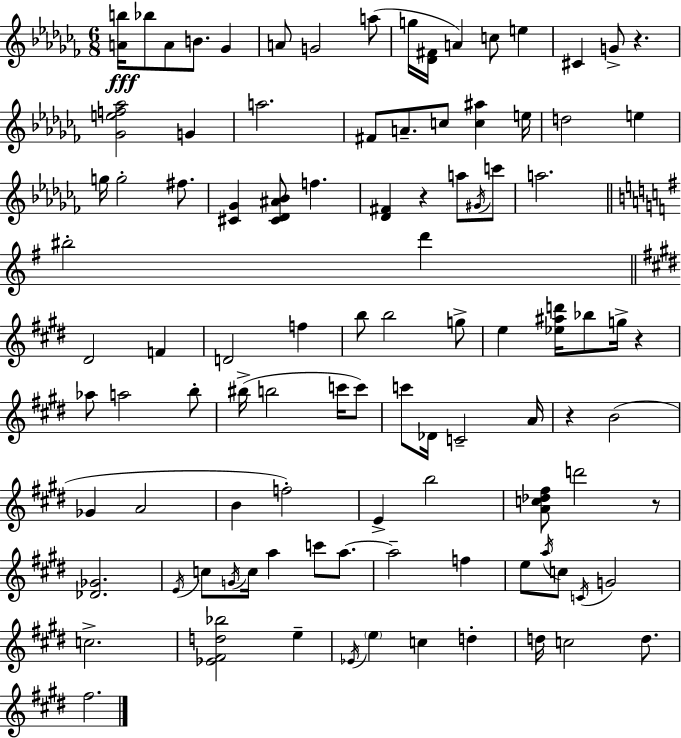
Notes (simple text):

[A4,B5]/s Bb5/e A4/e B4/e. Gb4/q A4/e G4/h A5/e G5/s [Db4,F#4]/s A4/q C5/e E5/q C#4/q G4/e R/q. [Gb4,E5,F5,Ab5]/h G4/q A5/h. F#4/e A4/e. C5/e [C5,A#5]/q E5/s D5/h E5/q G5/s G5/h F#5/e. [C#4,Gb4]/q [C#4,Db4,A#4,Bb4]/e F5/q. [Db4,F#4]/q R/q A5/e {G#4/s} C6/e A5/h. B#5/h D6/q D#4/h F4/q D4/h F5/q B5/e B5/h G5/e E5/q [Eb5,A#5,D6]/s Bb5/e G5/s R/q Ab5/e A5/h B5/e B#5/s B5/h C6/s C6/e C6/e Db4/s C4/h A4/s R/q B4/h Gb4/q A4/h B4/q F5/h E4/q B5/h [A4,C5,Db5,F#5]/e D6/h R/e [Db4,Gb4]/h. {E4/s} C5/e {G4/s} C5/s A5/q C6/e A5/e. A5/h F5/q E5/e {A5/s} C5/e {C4/s} G4/h C5/h. [Eb4,F#4,D5,Bb5]/h E5/q {Eb4/s} E5/q C5/q D5/q D5/s C5/h D5/e. F#5/h.